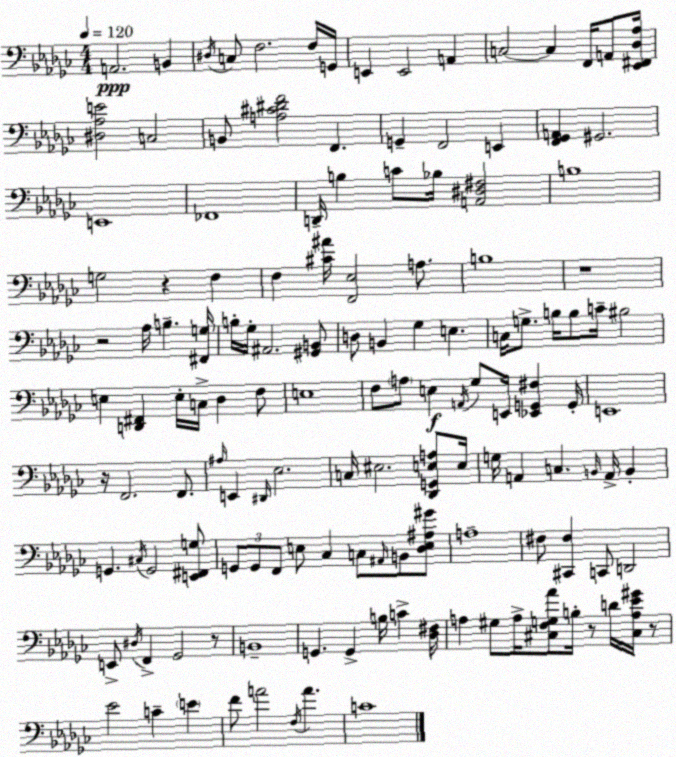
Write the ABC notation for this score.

X:1
T:
M:4/4
L:1/8
Q:1/4=120
K:Ebm clef=bass
!ppp!=A,,6 =B,,2 | {/^D,/2} =C, F,6 F,/2 =G,,/2 | =E,,2 =E,,4 =A,,2 | =C,4- =C,2 F,,/2 =A,, [E,,^F,,D,_A,]/2 |
[^D,A,=E]4 =C,4 | =B,, [=A,^C^DF]4 F,,3 | !tenuto!=G,,2 F,,4 =E,,2 | [F,,G,,=A,,]2 ^G,,6 |
=E,,8 | _F,,8 | !tenuto!=D,,/2 =B,2 =C _B,/2 [=A,,^D,^F,]4 | =B,8 |
=G,4 z2 F,2 | F,2 [^C^A]/2 [F,,E,]4 =A,3/2 | =B,8 | z8 |
z4 A,/2 !tenuto!=B,3 [^F,,=G,]/2 | .=B,/2 .G,/2 ^A,,6 [^G,,=B,,] | =D, =B,,2 G,2 =E,3 | =C,/2 !accent!=G,3/2 =B,/2 =B, !tenuto!=C/2 ^B,4 |
=E,2 [=D,,^F,,]2 .=E,/2 !accent!=C,/2 _D,2 =F, | =E,8 | F, =A, !f!=E,2 {/=A,,/2} G, =E,,/2 [_E,,=G,,^F,]2 .=G,,/2 | =E,,8 |
z/2 F,,6 F,,3/2 | {^A,/2} =E,,2 {^D,,/2} _E,6 | =C,/2 ^E,6 [D,,=G,,=E,=A,] =E,/2 | =G,/2 =A,,2 =C,3 {=B,,/2} !accent!=A,,/2 .=B,,2 |
=G,,3 {/^C,/2} =G,,4 [=E,,^F,,=G,] | (3=G,, =G,, F,, =E, C,2 =C, {^A,,/2} =B,, [D,=E,^A,^G] | !tenuto!=A,8 | ^F, [^C,,^F,]2 =C,, =D,,4 |
!accent!=E,, {/^D,/2} !accent!F,,2 G,,4 z | !tenuto!=B,,8 | =G,,3 !accent!=G,,2 =B,/2 !accent!=C2 [D,^F,]/2 | =A,2 ^G, !accent!=A,/2 [^C,F,=G,_A] .=B,/2 z =D/2 [^C,=A,E^G]/2 z |
E4 !tenuto!=C2 =E2 | F =A4 {/F,/2} =A3 | =C8 |]